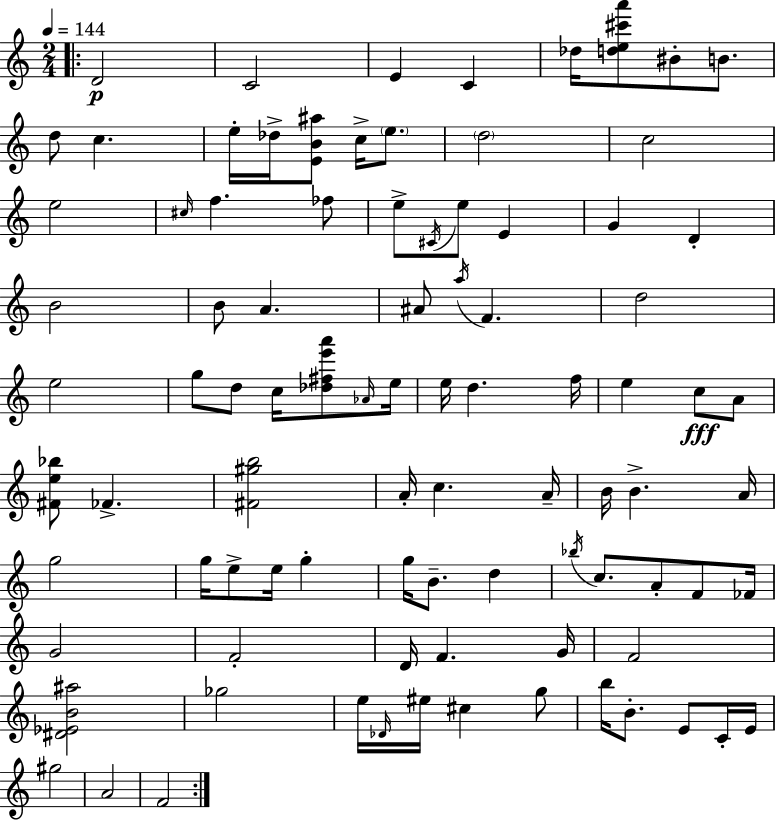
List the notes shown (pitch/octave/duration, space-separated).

D4/h C4/h E4/q C4/q Db5/s [D5,E5,C#6,A6]/e B#4/e B4/e. D5/e C5/q. E5/s Db5/s [E4,B4,A#5]/e C5/s E5/e. D5/h C5/h E5/h {C#5/s} F5/q. Fb5/e E5/e {C#4/s} E5/e E4/q G4/q D4/q B4/h B4/e A4/q. A#4/e {A5/s} F4/q. D5/h E5/h G5/e D5/e C5/s [Db5,F#5,E6,A6]/e {Ab4/s} E5/s E5/s D5/q. F5/s E5/q C5/e A4/e [F#4,E5,Bb5]/e Fb4/q. [F#4,G#5,B5]/h A4/s C5/q. A4/s B4/s B4/q. A4/s G5/h G5/s E5/e E5/s G5/q G5/s B4/e. D5/q {Bb5/s} C5/e. A4/e F4/e Fb4/s G4/h F4/h D4/s F4/q. G4/s F4/h [D#4,Eb4,B4,A#5]/h Gb5/h E5/s {Db4/s} E#5/s C#5/q G5/e B5/s B4/e. E4/e C4/s E4/s G#5/h A4/h F4/h